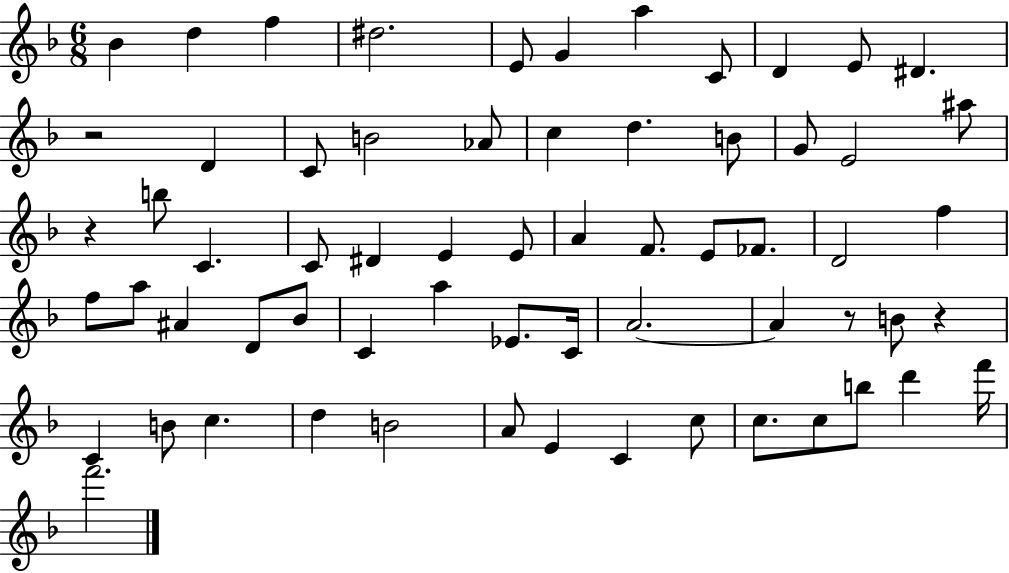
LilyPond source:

{
  \clef treble
  \numericTimeSignature
  \time 6/8
  \key f \major
  bes'4 d''4 f''4 | dis''2. | e'8 g'4 a''4 c'8 | d'4 e'8 dis'4. | \break r2 d'4 | c'8 b'2 aes'8 | c''4 d''4. b'8 | g'8 e'2 ais''8 | \break r4 b''8 c'4. | c'8 dis'4 e'4 e'8 | a'4 f'8. e'8 fes'8. | d'2 f''4 | \break f''8 a''8 ais'4 d'8 bes'8 | c'4 a''4 ees'8. c'16 | a'2.~ | a'4 r8 b'8 r4 | \break c'4 b'8 c''4. | d''4 b'2 | a'8 e'4 c'4 c''8 | c''8. c''8 b''8 d'''4 f'''16 | \break f'''2. | \bar "|."
}